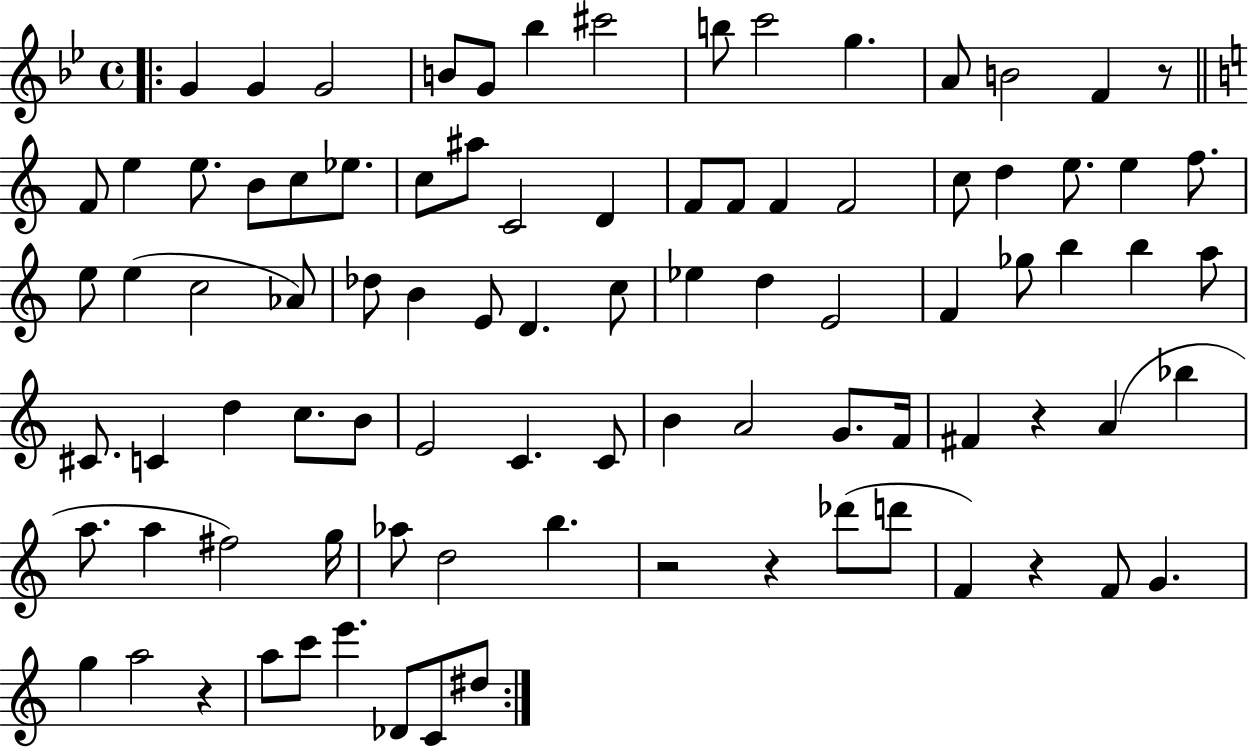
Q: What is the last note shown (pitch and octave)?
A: D#5